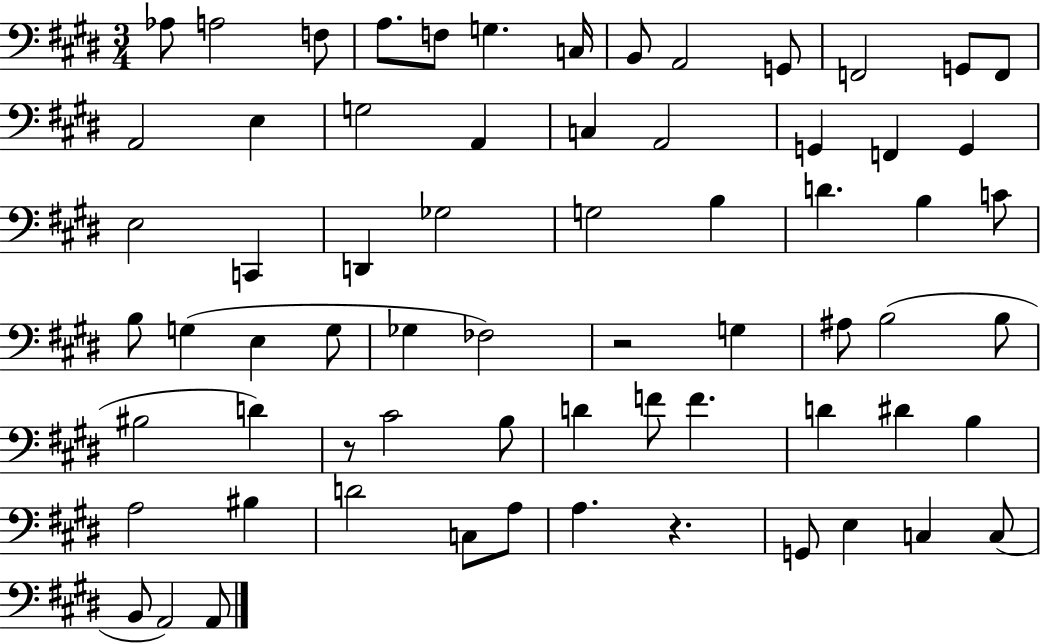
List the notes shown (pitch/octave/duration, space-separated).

Ab3/e A3/h F3/e A3/e. F3/e G3/q. C3/s B2/e A2/h G2/e F2/h G2/e F2/e A2/h E3/q G3/h A2/q C3/q A2/h G2/q F2/q G2/q E3/h C2/q D2/q Gb3/h G3/h B3/q D4/q. B3/q C4/e B3/e G3/q E3/q G3/e Gb3/q Fb3/h R/h G3/q A#3/e B3/h B3/e B#3/h D4/q R/e C#4/h B3/e D4/q F4/e F4/q. D4/q D#4/q B3/q A3/h B#3/q D4/h C3/e A3/e A3/q. R/q. G2/e E3/q C3/q C3/e B2/e A2/h A2/e